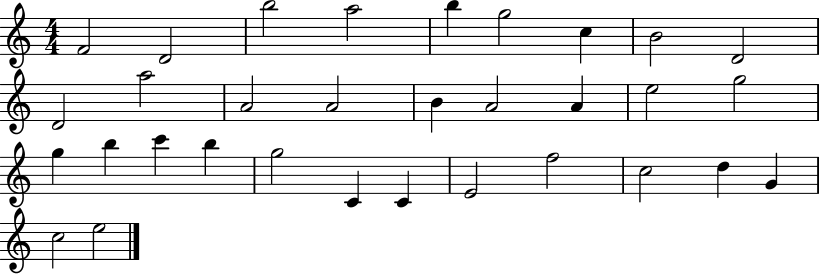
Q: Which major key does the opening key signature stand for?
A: C major